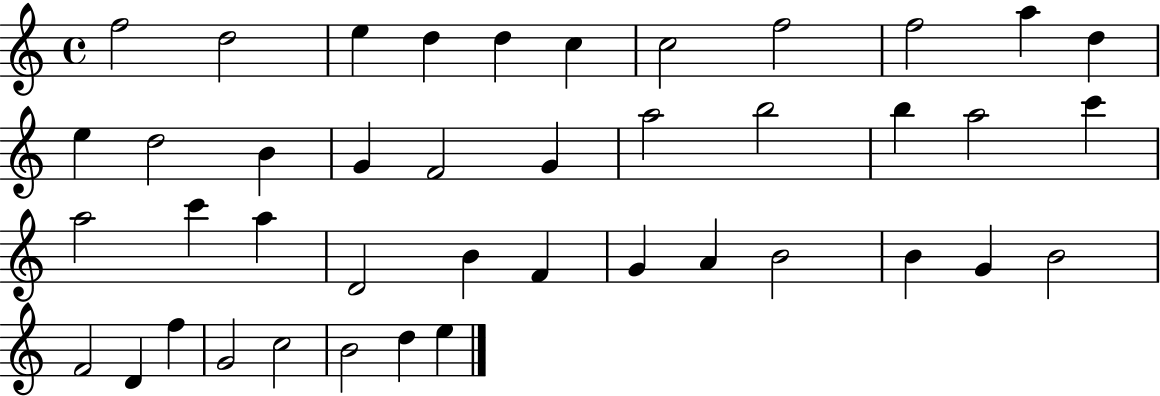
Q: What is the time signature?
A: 4/4